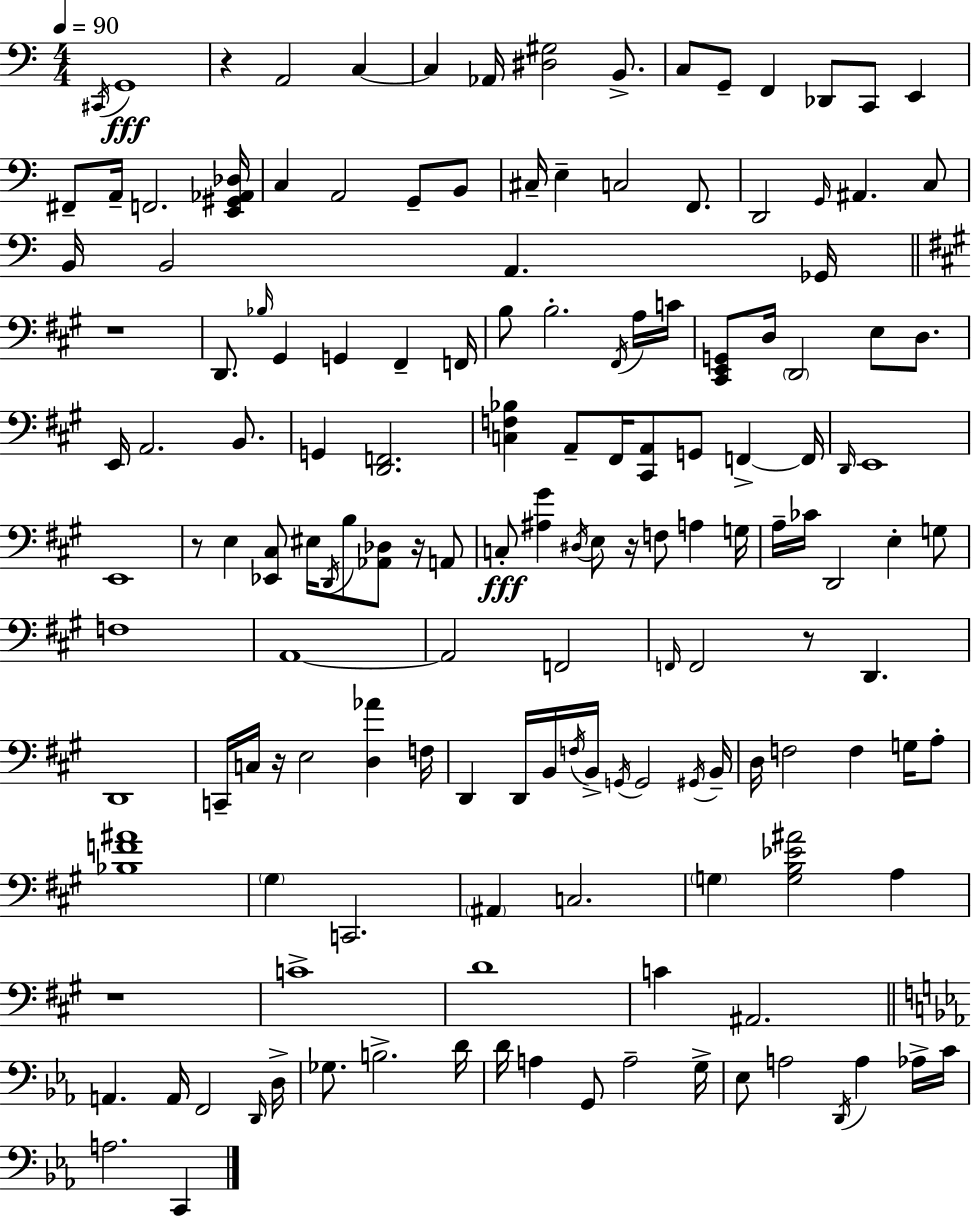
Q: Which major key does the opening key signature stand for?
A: C major